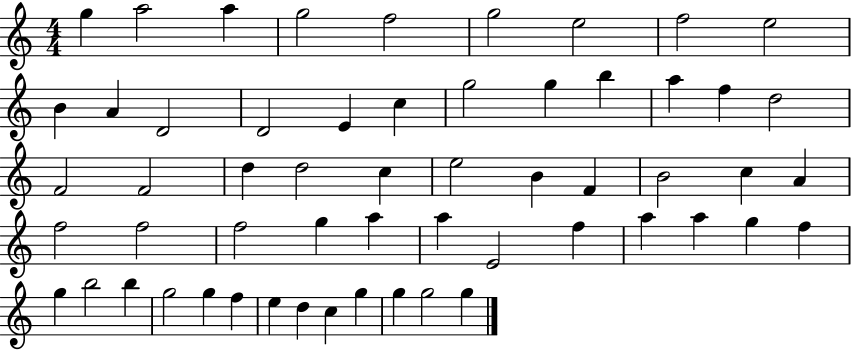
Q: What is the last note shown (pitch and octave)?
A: G5